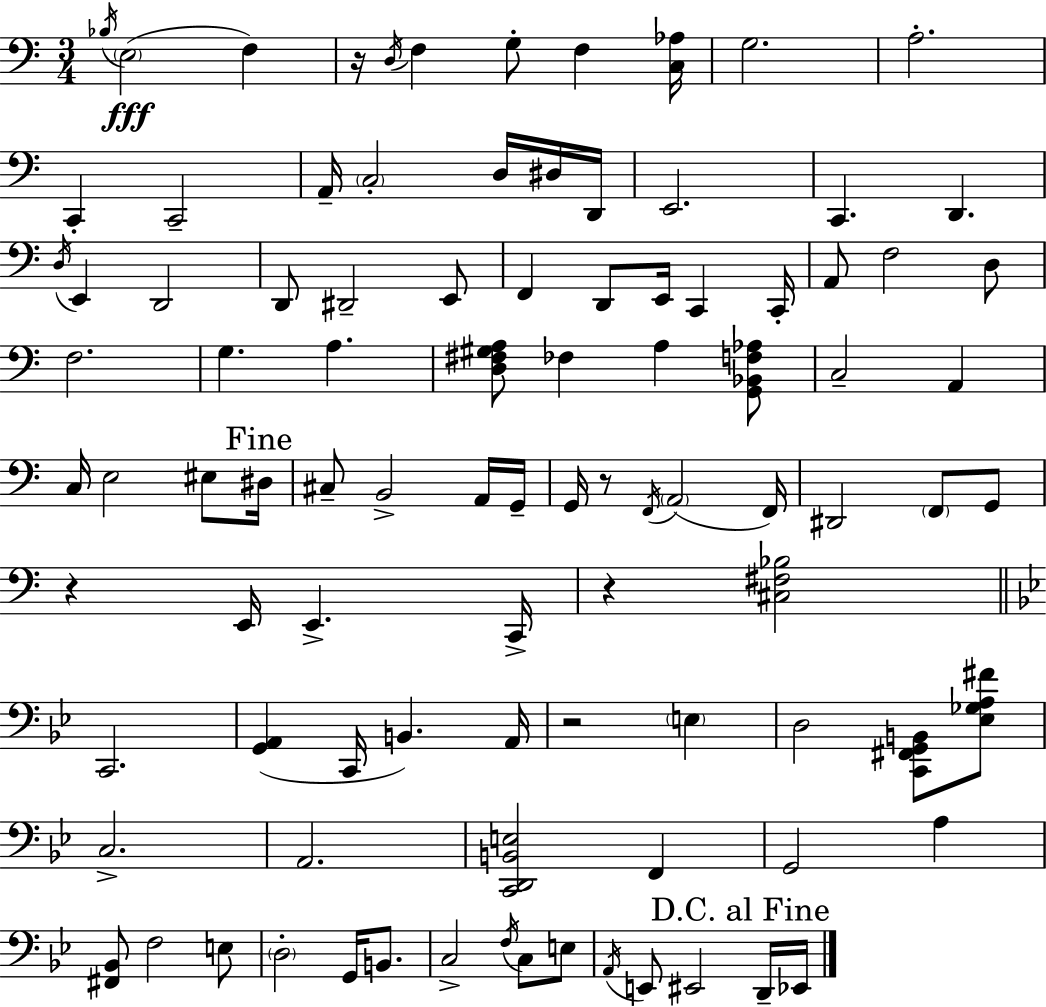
{Bb3/s} E3/h F3/q R/s {D3/s} F3/q G3/e F3/q [C3,Ab3]/s G3/h. A3/h. C2/q C2/h A2/s C3/h D3/s D#3/s D2/s E2/h. C2/q. D2/q. {D3/s} E2/q D2/h D2/e D#2/h E2/e F2/q D2/e E2/s C2/q C2/s A2/e F3/h D3/e F3/h. G3/q. A3/q. [D3,F#3,G#3,A3]/e Fb3/q A3/q [G2,Bb2,F3,Ab3]/e C3/h A2/q C3/s E3/h E#3/e D#3/s C#3/e B2/h A2/s G2/s G2/s R/e {F2/s} A2/h F2/s D#2/h F2/e G2/e R/q E2/s E2/q. C2/s R/q [C#3,F#3,Bb3]/h C2/h. [G2,A2]/q C2/s B2/q. A2/s R/h E3/q D3/h [C2,F#2,G2,B2]/e [Eb3,Gb3,A3,F#4]/e C3/h. A2/h. [C2,D2,B2,E3]/h F2/q G2/h A3/q [F#2,Bb2]/e F3/h E3/e D3/h G2/s B2/e. C3/h {F3/s} C3/e E3/e {A2/s} E2/e E#2/h D2/s Eb2/s